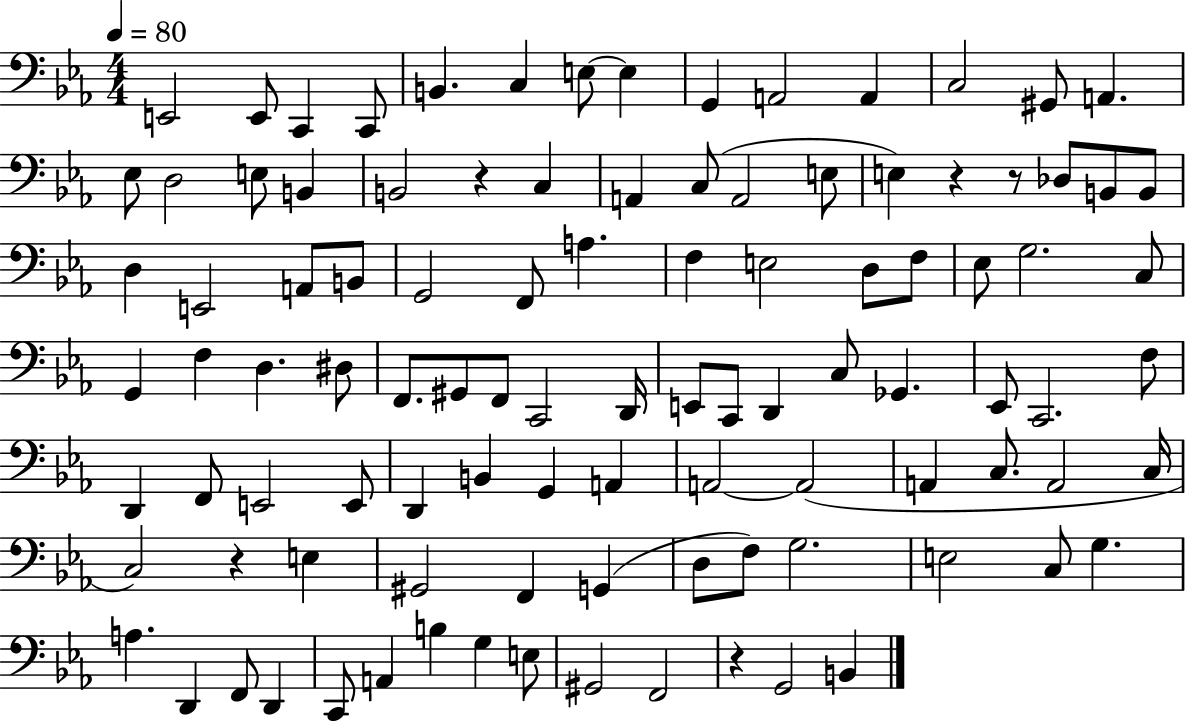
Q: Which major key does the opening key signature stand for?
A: Eb major